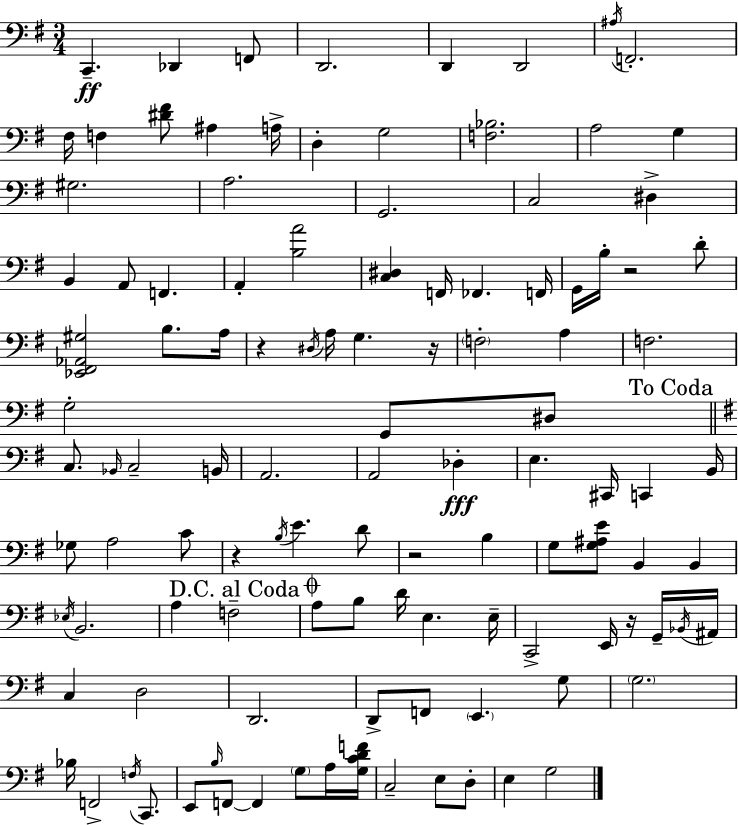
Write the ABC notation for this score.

X:1
T:
M:3/4
L:1/8
K:Em clef=bass
!ff!!tenuto!C,,3 _D,,2 =F,, | D,,6 | D,,2 D,,4 | {/^A,/2} .=F,,6 |
F,/2 =F,2 [^D^F] ^A,2 !accent!=A,/2 | .D,2 G,4 | [=F,_B,]6 | A,4 G,2 |
^G,6 | A,6 | G,,6 | C,4 !accent!^D,2 |
B,,2 A,, =F,,3 | .A,,2 [B,A]4 | [C,^D,]2 =F,,/2 _F,,3 =F,,/2 | G,,/2 .B,/2 z4 .D |
[_E,,F,,_A,,^G,]4 B,3/2 =A,/2 | z2 {/^D,/2} A,/2 G,3 z/2 | .=F,4 A,2 | =F,6 |
.G,4 G,, ^D, "^To Coda"||
K:Em clef=bass
C,3/2 {_B,,/2} !tenuto!C,4 =B,,/2 | A,,6 | A,,4 !fff!._D,2 | E,3 ^C,,/2 =C,,2 B,,/2 |
_G, A,4 C | z2 {/B,/2} E3 D | z4 B,2 | G, [G,^A,E] B,,2 B,,2 |
{/_E,/2} B,,6 | A,2 !tenuto!=F,4 "^D.C. al Coda"| !coda!A, B, D/2 E,3 !tenuto!E,/2 | !accent!C,,4 E,,/2 z/2 !tenuto!G,,/2 {/_B,,/2} ^A,,/2 |
C,2 D,4 | D,,6 | !accent!D,, =F,, E,,3 G, | G,6 |
_B,/2 !accent!=F,,4 {/=F,/2} C,,3/2 | E,, {B,/2} =F,,- =F,,2 G, A,/2 [G,CD=F]/2 | !tenuto!C,4 E, .D, | E,2 G,4 |]